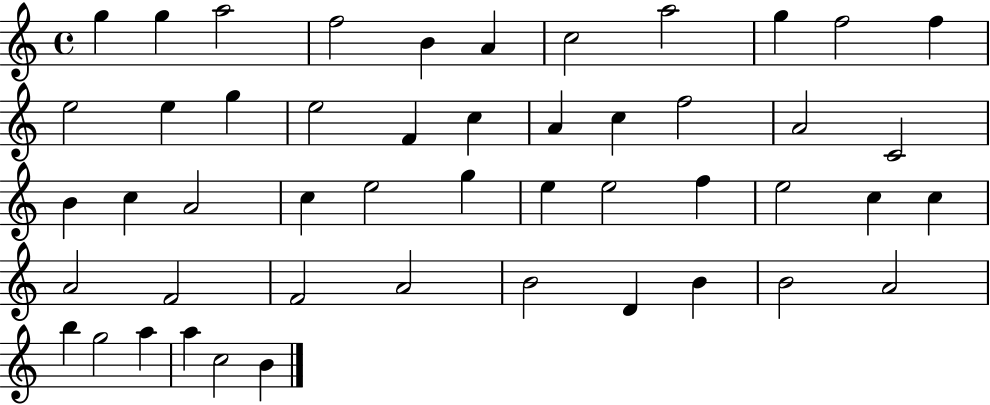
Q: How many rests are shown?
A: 0